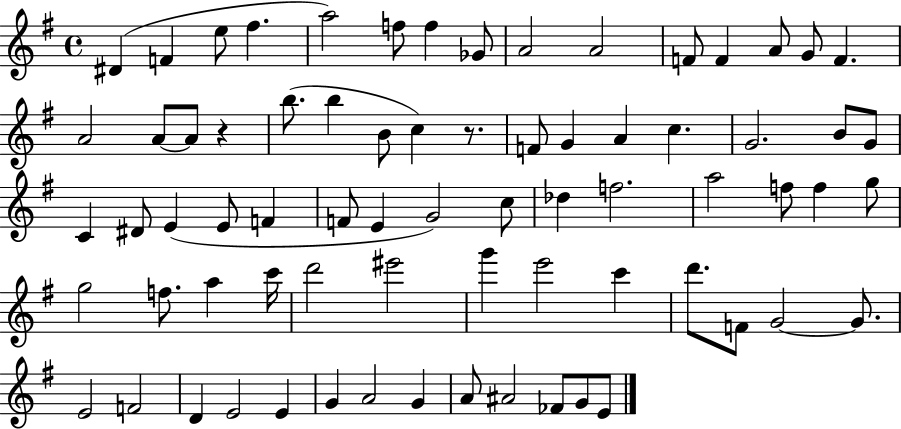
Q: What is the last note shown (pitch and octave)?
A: E4